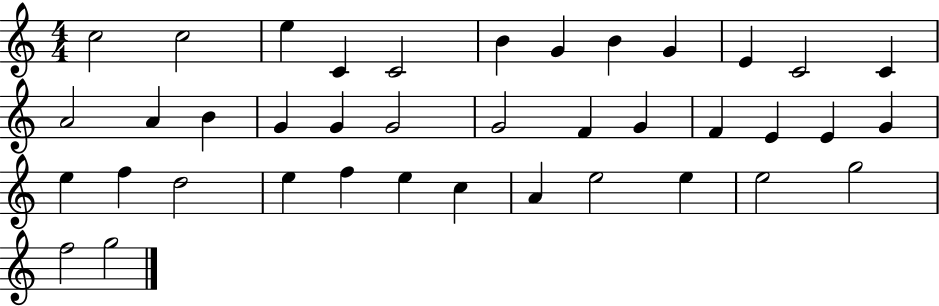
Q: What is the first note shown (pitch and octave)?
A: C5